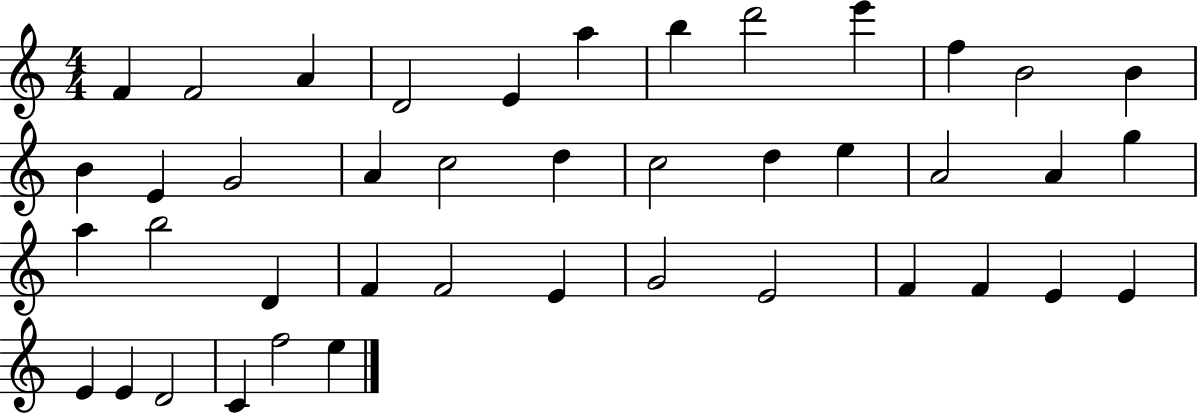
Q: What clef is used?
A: treble